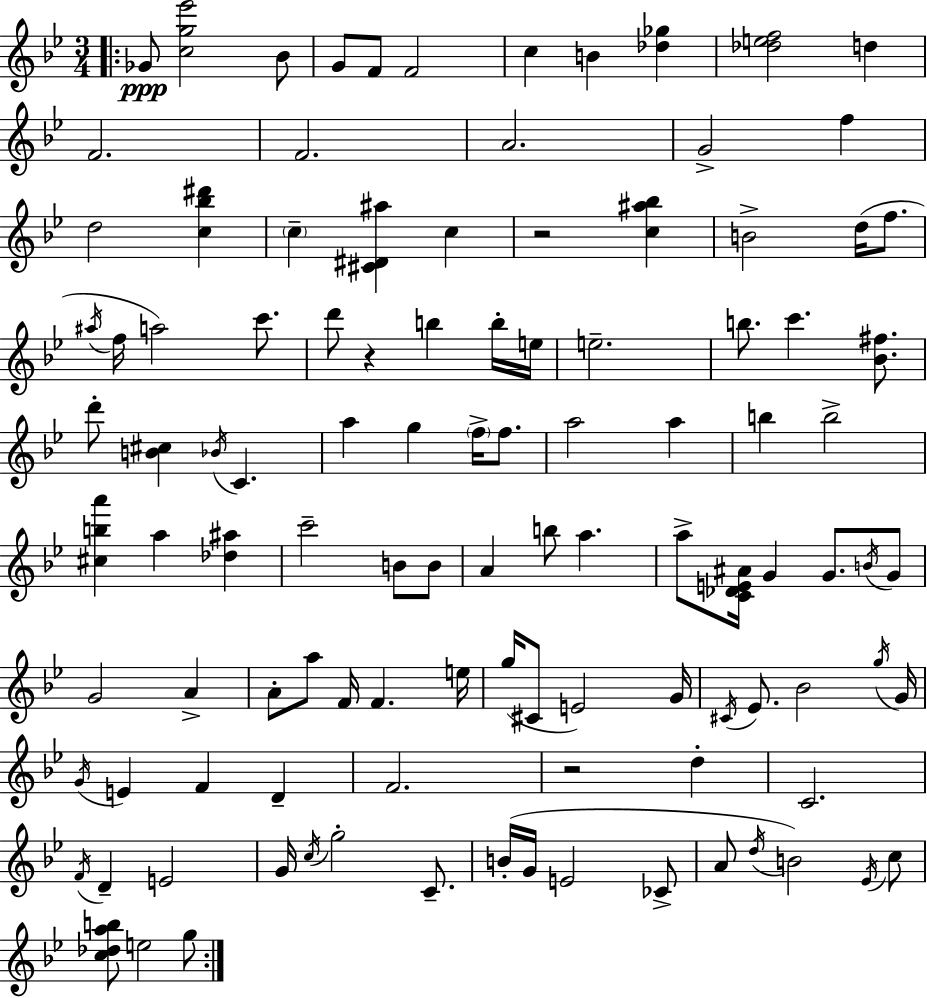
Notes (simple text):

Gb4/e [C5,G5,Eb6]/h Bb4/e G4/e F4/e F4/h C5/q B4/q [Db5,Gb5]/q [Db5,E5,F5]/h D5/q F4/h. F4/h. A4/h. G4/h F5/q D5/h [C5,Bb5,D#6]/q C5/q [C#4,D#4,A#5]/q C5/q R/h [C5,A#5,Bb5]/q B4/h D5/s F5/e. {A#5/s} F5/s A5/h C6/e. D6/e R/q B5/q B5/s E5/s E5/h. B5/e. C6/q. [Bb4,F#5]/e. D6/e [B4,C#5]/q {Bb4/s} C4/q. A5/q G5/q F5/s F5/e. A5/h A5/q B5/q B5/h [C#5,B5,A6]/q A5/q [Db5,A#5]/q C6/h B4/e B4/e A4/q B5/e A5/q. A5/e [C4,Db4,E4,A#4]/s G4/q G4/e. {B4/s} G4/e G4/h A4/q A4/e A5/e F4/s F4/q. E5/s G5/s C#4/e E4/h G4/s {C#4/s} Eb4/e. Bb4/h {G5/s} G4/s {G4/s} E4/q F4/q D4/q F4/h. R/h D5/q C4/h. {F4/s} D4/q E4/h G4/s {C5/s} G5/h C4/e. B4/s G4/s E4/h Cb4/e A4/e {D5/s} B4/h {Eb4/s} C5/e [C5,Db5,A5,B5]/e E5/h G5/e